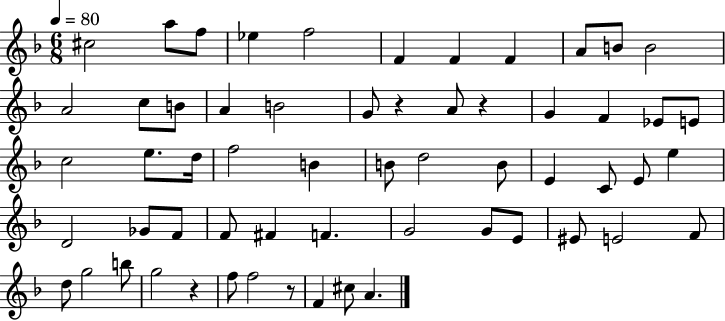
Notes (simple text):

C#5/h A5/e F5/e Eb5/q F5/h F4/q F4/q F4/q A4/e B4/e B4/h A4/h C5/e B4/e A4/q B4/h G4/e R/q A4/e R/q G4/q F4/q Eb4/e E4/e C5/h E5/e. D5/s F5/h B4/q B4/e D5/h B4/e E4/q C4/e E4/e E5/q D4/h Gb4/e F4/e F4/e F#4/q F4/q. G4/h G4/e E4/e E#4/e E4/h F4/e D5/e G5/h B5/e G5/h R/q F5/e F5/h R/e F4/q C#5/e A4/q.